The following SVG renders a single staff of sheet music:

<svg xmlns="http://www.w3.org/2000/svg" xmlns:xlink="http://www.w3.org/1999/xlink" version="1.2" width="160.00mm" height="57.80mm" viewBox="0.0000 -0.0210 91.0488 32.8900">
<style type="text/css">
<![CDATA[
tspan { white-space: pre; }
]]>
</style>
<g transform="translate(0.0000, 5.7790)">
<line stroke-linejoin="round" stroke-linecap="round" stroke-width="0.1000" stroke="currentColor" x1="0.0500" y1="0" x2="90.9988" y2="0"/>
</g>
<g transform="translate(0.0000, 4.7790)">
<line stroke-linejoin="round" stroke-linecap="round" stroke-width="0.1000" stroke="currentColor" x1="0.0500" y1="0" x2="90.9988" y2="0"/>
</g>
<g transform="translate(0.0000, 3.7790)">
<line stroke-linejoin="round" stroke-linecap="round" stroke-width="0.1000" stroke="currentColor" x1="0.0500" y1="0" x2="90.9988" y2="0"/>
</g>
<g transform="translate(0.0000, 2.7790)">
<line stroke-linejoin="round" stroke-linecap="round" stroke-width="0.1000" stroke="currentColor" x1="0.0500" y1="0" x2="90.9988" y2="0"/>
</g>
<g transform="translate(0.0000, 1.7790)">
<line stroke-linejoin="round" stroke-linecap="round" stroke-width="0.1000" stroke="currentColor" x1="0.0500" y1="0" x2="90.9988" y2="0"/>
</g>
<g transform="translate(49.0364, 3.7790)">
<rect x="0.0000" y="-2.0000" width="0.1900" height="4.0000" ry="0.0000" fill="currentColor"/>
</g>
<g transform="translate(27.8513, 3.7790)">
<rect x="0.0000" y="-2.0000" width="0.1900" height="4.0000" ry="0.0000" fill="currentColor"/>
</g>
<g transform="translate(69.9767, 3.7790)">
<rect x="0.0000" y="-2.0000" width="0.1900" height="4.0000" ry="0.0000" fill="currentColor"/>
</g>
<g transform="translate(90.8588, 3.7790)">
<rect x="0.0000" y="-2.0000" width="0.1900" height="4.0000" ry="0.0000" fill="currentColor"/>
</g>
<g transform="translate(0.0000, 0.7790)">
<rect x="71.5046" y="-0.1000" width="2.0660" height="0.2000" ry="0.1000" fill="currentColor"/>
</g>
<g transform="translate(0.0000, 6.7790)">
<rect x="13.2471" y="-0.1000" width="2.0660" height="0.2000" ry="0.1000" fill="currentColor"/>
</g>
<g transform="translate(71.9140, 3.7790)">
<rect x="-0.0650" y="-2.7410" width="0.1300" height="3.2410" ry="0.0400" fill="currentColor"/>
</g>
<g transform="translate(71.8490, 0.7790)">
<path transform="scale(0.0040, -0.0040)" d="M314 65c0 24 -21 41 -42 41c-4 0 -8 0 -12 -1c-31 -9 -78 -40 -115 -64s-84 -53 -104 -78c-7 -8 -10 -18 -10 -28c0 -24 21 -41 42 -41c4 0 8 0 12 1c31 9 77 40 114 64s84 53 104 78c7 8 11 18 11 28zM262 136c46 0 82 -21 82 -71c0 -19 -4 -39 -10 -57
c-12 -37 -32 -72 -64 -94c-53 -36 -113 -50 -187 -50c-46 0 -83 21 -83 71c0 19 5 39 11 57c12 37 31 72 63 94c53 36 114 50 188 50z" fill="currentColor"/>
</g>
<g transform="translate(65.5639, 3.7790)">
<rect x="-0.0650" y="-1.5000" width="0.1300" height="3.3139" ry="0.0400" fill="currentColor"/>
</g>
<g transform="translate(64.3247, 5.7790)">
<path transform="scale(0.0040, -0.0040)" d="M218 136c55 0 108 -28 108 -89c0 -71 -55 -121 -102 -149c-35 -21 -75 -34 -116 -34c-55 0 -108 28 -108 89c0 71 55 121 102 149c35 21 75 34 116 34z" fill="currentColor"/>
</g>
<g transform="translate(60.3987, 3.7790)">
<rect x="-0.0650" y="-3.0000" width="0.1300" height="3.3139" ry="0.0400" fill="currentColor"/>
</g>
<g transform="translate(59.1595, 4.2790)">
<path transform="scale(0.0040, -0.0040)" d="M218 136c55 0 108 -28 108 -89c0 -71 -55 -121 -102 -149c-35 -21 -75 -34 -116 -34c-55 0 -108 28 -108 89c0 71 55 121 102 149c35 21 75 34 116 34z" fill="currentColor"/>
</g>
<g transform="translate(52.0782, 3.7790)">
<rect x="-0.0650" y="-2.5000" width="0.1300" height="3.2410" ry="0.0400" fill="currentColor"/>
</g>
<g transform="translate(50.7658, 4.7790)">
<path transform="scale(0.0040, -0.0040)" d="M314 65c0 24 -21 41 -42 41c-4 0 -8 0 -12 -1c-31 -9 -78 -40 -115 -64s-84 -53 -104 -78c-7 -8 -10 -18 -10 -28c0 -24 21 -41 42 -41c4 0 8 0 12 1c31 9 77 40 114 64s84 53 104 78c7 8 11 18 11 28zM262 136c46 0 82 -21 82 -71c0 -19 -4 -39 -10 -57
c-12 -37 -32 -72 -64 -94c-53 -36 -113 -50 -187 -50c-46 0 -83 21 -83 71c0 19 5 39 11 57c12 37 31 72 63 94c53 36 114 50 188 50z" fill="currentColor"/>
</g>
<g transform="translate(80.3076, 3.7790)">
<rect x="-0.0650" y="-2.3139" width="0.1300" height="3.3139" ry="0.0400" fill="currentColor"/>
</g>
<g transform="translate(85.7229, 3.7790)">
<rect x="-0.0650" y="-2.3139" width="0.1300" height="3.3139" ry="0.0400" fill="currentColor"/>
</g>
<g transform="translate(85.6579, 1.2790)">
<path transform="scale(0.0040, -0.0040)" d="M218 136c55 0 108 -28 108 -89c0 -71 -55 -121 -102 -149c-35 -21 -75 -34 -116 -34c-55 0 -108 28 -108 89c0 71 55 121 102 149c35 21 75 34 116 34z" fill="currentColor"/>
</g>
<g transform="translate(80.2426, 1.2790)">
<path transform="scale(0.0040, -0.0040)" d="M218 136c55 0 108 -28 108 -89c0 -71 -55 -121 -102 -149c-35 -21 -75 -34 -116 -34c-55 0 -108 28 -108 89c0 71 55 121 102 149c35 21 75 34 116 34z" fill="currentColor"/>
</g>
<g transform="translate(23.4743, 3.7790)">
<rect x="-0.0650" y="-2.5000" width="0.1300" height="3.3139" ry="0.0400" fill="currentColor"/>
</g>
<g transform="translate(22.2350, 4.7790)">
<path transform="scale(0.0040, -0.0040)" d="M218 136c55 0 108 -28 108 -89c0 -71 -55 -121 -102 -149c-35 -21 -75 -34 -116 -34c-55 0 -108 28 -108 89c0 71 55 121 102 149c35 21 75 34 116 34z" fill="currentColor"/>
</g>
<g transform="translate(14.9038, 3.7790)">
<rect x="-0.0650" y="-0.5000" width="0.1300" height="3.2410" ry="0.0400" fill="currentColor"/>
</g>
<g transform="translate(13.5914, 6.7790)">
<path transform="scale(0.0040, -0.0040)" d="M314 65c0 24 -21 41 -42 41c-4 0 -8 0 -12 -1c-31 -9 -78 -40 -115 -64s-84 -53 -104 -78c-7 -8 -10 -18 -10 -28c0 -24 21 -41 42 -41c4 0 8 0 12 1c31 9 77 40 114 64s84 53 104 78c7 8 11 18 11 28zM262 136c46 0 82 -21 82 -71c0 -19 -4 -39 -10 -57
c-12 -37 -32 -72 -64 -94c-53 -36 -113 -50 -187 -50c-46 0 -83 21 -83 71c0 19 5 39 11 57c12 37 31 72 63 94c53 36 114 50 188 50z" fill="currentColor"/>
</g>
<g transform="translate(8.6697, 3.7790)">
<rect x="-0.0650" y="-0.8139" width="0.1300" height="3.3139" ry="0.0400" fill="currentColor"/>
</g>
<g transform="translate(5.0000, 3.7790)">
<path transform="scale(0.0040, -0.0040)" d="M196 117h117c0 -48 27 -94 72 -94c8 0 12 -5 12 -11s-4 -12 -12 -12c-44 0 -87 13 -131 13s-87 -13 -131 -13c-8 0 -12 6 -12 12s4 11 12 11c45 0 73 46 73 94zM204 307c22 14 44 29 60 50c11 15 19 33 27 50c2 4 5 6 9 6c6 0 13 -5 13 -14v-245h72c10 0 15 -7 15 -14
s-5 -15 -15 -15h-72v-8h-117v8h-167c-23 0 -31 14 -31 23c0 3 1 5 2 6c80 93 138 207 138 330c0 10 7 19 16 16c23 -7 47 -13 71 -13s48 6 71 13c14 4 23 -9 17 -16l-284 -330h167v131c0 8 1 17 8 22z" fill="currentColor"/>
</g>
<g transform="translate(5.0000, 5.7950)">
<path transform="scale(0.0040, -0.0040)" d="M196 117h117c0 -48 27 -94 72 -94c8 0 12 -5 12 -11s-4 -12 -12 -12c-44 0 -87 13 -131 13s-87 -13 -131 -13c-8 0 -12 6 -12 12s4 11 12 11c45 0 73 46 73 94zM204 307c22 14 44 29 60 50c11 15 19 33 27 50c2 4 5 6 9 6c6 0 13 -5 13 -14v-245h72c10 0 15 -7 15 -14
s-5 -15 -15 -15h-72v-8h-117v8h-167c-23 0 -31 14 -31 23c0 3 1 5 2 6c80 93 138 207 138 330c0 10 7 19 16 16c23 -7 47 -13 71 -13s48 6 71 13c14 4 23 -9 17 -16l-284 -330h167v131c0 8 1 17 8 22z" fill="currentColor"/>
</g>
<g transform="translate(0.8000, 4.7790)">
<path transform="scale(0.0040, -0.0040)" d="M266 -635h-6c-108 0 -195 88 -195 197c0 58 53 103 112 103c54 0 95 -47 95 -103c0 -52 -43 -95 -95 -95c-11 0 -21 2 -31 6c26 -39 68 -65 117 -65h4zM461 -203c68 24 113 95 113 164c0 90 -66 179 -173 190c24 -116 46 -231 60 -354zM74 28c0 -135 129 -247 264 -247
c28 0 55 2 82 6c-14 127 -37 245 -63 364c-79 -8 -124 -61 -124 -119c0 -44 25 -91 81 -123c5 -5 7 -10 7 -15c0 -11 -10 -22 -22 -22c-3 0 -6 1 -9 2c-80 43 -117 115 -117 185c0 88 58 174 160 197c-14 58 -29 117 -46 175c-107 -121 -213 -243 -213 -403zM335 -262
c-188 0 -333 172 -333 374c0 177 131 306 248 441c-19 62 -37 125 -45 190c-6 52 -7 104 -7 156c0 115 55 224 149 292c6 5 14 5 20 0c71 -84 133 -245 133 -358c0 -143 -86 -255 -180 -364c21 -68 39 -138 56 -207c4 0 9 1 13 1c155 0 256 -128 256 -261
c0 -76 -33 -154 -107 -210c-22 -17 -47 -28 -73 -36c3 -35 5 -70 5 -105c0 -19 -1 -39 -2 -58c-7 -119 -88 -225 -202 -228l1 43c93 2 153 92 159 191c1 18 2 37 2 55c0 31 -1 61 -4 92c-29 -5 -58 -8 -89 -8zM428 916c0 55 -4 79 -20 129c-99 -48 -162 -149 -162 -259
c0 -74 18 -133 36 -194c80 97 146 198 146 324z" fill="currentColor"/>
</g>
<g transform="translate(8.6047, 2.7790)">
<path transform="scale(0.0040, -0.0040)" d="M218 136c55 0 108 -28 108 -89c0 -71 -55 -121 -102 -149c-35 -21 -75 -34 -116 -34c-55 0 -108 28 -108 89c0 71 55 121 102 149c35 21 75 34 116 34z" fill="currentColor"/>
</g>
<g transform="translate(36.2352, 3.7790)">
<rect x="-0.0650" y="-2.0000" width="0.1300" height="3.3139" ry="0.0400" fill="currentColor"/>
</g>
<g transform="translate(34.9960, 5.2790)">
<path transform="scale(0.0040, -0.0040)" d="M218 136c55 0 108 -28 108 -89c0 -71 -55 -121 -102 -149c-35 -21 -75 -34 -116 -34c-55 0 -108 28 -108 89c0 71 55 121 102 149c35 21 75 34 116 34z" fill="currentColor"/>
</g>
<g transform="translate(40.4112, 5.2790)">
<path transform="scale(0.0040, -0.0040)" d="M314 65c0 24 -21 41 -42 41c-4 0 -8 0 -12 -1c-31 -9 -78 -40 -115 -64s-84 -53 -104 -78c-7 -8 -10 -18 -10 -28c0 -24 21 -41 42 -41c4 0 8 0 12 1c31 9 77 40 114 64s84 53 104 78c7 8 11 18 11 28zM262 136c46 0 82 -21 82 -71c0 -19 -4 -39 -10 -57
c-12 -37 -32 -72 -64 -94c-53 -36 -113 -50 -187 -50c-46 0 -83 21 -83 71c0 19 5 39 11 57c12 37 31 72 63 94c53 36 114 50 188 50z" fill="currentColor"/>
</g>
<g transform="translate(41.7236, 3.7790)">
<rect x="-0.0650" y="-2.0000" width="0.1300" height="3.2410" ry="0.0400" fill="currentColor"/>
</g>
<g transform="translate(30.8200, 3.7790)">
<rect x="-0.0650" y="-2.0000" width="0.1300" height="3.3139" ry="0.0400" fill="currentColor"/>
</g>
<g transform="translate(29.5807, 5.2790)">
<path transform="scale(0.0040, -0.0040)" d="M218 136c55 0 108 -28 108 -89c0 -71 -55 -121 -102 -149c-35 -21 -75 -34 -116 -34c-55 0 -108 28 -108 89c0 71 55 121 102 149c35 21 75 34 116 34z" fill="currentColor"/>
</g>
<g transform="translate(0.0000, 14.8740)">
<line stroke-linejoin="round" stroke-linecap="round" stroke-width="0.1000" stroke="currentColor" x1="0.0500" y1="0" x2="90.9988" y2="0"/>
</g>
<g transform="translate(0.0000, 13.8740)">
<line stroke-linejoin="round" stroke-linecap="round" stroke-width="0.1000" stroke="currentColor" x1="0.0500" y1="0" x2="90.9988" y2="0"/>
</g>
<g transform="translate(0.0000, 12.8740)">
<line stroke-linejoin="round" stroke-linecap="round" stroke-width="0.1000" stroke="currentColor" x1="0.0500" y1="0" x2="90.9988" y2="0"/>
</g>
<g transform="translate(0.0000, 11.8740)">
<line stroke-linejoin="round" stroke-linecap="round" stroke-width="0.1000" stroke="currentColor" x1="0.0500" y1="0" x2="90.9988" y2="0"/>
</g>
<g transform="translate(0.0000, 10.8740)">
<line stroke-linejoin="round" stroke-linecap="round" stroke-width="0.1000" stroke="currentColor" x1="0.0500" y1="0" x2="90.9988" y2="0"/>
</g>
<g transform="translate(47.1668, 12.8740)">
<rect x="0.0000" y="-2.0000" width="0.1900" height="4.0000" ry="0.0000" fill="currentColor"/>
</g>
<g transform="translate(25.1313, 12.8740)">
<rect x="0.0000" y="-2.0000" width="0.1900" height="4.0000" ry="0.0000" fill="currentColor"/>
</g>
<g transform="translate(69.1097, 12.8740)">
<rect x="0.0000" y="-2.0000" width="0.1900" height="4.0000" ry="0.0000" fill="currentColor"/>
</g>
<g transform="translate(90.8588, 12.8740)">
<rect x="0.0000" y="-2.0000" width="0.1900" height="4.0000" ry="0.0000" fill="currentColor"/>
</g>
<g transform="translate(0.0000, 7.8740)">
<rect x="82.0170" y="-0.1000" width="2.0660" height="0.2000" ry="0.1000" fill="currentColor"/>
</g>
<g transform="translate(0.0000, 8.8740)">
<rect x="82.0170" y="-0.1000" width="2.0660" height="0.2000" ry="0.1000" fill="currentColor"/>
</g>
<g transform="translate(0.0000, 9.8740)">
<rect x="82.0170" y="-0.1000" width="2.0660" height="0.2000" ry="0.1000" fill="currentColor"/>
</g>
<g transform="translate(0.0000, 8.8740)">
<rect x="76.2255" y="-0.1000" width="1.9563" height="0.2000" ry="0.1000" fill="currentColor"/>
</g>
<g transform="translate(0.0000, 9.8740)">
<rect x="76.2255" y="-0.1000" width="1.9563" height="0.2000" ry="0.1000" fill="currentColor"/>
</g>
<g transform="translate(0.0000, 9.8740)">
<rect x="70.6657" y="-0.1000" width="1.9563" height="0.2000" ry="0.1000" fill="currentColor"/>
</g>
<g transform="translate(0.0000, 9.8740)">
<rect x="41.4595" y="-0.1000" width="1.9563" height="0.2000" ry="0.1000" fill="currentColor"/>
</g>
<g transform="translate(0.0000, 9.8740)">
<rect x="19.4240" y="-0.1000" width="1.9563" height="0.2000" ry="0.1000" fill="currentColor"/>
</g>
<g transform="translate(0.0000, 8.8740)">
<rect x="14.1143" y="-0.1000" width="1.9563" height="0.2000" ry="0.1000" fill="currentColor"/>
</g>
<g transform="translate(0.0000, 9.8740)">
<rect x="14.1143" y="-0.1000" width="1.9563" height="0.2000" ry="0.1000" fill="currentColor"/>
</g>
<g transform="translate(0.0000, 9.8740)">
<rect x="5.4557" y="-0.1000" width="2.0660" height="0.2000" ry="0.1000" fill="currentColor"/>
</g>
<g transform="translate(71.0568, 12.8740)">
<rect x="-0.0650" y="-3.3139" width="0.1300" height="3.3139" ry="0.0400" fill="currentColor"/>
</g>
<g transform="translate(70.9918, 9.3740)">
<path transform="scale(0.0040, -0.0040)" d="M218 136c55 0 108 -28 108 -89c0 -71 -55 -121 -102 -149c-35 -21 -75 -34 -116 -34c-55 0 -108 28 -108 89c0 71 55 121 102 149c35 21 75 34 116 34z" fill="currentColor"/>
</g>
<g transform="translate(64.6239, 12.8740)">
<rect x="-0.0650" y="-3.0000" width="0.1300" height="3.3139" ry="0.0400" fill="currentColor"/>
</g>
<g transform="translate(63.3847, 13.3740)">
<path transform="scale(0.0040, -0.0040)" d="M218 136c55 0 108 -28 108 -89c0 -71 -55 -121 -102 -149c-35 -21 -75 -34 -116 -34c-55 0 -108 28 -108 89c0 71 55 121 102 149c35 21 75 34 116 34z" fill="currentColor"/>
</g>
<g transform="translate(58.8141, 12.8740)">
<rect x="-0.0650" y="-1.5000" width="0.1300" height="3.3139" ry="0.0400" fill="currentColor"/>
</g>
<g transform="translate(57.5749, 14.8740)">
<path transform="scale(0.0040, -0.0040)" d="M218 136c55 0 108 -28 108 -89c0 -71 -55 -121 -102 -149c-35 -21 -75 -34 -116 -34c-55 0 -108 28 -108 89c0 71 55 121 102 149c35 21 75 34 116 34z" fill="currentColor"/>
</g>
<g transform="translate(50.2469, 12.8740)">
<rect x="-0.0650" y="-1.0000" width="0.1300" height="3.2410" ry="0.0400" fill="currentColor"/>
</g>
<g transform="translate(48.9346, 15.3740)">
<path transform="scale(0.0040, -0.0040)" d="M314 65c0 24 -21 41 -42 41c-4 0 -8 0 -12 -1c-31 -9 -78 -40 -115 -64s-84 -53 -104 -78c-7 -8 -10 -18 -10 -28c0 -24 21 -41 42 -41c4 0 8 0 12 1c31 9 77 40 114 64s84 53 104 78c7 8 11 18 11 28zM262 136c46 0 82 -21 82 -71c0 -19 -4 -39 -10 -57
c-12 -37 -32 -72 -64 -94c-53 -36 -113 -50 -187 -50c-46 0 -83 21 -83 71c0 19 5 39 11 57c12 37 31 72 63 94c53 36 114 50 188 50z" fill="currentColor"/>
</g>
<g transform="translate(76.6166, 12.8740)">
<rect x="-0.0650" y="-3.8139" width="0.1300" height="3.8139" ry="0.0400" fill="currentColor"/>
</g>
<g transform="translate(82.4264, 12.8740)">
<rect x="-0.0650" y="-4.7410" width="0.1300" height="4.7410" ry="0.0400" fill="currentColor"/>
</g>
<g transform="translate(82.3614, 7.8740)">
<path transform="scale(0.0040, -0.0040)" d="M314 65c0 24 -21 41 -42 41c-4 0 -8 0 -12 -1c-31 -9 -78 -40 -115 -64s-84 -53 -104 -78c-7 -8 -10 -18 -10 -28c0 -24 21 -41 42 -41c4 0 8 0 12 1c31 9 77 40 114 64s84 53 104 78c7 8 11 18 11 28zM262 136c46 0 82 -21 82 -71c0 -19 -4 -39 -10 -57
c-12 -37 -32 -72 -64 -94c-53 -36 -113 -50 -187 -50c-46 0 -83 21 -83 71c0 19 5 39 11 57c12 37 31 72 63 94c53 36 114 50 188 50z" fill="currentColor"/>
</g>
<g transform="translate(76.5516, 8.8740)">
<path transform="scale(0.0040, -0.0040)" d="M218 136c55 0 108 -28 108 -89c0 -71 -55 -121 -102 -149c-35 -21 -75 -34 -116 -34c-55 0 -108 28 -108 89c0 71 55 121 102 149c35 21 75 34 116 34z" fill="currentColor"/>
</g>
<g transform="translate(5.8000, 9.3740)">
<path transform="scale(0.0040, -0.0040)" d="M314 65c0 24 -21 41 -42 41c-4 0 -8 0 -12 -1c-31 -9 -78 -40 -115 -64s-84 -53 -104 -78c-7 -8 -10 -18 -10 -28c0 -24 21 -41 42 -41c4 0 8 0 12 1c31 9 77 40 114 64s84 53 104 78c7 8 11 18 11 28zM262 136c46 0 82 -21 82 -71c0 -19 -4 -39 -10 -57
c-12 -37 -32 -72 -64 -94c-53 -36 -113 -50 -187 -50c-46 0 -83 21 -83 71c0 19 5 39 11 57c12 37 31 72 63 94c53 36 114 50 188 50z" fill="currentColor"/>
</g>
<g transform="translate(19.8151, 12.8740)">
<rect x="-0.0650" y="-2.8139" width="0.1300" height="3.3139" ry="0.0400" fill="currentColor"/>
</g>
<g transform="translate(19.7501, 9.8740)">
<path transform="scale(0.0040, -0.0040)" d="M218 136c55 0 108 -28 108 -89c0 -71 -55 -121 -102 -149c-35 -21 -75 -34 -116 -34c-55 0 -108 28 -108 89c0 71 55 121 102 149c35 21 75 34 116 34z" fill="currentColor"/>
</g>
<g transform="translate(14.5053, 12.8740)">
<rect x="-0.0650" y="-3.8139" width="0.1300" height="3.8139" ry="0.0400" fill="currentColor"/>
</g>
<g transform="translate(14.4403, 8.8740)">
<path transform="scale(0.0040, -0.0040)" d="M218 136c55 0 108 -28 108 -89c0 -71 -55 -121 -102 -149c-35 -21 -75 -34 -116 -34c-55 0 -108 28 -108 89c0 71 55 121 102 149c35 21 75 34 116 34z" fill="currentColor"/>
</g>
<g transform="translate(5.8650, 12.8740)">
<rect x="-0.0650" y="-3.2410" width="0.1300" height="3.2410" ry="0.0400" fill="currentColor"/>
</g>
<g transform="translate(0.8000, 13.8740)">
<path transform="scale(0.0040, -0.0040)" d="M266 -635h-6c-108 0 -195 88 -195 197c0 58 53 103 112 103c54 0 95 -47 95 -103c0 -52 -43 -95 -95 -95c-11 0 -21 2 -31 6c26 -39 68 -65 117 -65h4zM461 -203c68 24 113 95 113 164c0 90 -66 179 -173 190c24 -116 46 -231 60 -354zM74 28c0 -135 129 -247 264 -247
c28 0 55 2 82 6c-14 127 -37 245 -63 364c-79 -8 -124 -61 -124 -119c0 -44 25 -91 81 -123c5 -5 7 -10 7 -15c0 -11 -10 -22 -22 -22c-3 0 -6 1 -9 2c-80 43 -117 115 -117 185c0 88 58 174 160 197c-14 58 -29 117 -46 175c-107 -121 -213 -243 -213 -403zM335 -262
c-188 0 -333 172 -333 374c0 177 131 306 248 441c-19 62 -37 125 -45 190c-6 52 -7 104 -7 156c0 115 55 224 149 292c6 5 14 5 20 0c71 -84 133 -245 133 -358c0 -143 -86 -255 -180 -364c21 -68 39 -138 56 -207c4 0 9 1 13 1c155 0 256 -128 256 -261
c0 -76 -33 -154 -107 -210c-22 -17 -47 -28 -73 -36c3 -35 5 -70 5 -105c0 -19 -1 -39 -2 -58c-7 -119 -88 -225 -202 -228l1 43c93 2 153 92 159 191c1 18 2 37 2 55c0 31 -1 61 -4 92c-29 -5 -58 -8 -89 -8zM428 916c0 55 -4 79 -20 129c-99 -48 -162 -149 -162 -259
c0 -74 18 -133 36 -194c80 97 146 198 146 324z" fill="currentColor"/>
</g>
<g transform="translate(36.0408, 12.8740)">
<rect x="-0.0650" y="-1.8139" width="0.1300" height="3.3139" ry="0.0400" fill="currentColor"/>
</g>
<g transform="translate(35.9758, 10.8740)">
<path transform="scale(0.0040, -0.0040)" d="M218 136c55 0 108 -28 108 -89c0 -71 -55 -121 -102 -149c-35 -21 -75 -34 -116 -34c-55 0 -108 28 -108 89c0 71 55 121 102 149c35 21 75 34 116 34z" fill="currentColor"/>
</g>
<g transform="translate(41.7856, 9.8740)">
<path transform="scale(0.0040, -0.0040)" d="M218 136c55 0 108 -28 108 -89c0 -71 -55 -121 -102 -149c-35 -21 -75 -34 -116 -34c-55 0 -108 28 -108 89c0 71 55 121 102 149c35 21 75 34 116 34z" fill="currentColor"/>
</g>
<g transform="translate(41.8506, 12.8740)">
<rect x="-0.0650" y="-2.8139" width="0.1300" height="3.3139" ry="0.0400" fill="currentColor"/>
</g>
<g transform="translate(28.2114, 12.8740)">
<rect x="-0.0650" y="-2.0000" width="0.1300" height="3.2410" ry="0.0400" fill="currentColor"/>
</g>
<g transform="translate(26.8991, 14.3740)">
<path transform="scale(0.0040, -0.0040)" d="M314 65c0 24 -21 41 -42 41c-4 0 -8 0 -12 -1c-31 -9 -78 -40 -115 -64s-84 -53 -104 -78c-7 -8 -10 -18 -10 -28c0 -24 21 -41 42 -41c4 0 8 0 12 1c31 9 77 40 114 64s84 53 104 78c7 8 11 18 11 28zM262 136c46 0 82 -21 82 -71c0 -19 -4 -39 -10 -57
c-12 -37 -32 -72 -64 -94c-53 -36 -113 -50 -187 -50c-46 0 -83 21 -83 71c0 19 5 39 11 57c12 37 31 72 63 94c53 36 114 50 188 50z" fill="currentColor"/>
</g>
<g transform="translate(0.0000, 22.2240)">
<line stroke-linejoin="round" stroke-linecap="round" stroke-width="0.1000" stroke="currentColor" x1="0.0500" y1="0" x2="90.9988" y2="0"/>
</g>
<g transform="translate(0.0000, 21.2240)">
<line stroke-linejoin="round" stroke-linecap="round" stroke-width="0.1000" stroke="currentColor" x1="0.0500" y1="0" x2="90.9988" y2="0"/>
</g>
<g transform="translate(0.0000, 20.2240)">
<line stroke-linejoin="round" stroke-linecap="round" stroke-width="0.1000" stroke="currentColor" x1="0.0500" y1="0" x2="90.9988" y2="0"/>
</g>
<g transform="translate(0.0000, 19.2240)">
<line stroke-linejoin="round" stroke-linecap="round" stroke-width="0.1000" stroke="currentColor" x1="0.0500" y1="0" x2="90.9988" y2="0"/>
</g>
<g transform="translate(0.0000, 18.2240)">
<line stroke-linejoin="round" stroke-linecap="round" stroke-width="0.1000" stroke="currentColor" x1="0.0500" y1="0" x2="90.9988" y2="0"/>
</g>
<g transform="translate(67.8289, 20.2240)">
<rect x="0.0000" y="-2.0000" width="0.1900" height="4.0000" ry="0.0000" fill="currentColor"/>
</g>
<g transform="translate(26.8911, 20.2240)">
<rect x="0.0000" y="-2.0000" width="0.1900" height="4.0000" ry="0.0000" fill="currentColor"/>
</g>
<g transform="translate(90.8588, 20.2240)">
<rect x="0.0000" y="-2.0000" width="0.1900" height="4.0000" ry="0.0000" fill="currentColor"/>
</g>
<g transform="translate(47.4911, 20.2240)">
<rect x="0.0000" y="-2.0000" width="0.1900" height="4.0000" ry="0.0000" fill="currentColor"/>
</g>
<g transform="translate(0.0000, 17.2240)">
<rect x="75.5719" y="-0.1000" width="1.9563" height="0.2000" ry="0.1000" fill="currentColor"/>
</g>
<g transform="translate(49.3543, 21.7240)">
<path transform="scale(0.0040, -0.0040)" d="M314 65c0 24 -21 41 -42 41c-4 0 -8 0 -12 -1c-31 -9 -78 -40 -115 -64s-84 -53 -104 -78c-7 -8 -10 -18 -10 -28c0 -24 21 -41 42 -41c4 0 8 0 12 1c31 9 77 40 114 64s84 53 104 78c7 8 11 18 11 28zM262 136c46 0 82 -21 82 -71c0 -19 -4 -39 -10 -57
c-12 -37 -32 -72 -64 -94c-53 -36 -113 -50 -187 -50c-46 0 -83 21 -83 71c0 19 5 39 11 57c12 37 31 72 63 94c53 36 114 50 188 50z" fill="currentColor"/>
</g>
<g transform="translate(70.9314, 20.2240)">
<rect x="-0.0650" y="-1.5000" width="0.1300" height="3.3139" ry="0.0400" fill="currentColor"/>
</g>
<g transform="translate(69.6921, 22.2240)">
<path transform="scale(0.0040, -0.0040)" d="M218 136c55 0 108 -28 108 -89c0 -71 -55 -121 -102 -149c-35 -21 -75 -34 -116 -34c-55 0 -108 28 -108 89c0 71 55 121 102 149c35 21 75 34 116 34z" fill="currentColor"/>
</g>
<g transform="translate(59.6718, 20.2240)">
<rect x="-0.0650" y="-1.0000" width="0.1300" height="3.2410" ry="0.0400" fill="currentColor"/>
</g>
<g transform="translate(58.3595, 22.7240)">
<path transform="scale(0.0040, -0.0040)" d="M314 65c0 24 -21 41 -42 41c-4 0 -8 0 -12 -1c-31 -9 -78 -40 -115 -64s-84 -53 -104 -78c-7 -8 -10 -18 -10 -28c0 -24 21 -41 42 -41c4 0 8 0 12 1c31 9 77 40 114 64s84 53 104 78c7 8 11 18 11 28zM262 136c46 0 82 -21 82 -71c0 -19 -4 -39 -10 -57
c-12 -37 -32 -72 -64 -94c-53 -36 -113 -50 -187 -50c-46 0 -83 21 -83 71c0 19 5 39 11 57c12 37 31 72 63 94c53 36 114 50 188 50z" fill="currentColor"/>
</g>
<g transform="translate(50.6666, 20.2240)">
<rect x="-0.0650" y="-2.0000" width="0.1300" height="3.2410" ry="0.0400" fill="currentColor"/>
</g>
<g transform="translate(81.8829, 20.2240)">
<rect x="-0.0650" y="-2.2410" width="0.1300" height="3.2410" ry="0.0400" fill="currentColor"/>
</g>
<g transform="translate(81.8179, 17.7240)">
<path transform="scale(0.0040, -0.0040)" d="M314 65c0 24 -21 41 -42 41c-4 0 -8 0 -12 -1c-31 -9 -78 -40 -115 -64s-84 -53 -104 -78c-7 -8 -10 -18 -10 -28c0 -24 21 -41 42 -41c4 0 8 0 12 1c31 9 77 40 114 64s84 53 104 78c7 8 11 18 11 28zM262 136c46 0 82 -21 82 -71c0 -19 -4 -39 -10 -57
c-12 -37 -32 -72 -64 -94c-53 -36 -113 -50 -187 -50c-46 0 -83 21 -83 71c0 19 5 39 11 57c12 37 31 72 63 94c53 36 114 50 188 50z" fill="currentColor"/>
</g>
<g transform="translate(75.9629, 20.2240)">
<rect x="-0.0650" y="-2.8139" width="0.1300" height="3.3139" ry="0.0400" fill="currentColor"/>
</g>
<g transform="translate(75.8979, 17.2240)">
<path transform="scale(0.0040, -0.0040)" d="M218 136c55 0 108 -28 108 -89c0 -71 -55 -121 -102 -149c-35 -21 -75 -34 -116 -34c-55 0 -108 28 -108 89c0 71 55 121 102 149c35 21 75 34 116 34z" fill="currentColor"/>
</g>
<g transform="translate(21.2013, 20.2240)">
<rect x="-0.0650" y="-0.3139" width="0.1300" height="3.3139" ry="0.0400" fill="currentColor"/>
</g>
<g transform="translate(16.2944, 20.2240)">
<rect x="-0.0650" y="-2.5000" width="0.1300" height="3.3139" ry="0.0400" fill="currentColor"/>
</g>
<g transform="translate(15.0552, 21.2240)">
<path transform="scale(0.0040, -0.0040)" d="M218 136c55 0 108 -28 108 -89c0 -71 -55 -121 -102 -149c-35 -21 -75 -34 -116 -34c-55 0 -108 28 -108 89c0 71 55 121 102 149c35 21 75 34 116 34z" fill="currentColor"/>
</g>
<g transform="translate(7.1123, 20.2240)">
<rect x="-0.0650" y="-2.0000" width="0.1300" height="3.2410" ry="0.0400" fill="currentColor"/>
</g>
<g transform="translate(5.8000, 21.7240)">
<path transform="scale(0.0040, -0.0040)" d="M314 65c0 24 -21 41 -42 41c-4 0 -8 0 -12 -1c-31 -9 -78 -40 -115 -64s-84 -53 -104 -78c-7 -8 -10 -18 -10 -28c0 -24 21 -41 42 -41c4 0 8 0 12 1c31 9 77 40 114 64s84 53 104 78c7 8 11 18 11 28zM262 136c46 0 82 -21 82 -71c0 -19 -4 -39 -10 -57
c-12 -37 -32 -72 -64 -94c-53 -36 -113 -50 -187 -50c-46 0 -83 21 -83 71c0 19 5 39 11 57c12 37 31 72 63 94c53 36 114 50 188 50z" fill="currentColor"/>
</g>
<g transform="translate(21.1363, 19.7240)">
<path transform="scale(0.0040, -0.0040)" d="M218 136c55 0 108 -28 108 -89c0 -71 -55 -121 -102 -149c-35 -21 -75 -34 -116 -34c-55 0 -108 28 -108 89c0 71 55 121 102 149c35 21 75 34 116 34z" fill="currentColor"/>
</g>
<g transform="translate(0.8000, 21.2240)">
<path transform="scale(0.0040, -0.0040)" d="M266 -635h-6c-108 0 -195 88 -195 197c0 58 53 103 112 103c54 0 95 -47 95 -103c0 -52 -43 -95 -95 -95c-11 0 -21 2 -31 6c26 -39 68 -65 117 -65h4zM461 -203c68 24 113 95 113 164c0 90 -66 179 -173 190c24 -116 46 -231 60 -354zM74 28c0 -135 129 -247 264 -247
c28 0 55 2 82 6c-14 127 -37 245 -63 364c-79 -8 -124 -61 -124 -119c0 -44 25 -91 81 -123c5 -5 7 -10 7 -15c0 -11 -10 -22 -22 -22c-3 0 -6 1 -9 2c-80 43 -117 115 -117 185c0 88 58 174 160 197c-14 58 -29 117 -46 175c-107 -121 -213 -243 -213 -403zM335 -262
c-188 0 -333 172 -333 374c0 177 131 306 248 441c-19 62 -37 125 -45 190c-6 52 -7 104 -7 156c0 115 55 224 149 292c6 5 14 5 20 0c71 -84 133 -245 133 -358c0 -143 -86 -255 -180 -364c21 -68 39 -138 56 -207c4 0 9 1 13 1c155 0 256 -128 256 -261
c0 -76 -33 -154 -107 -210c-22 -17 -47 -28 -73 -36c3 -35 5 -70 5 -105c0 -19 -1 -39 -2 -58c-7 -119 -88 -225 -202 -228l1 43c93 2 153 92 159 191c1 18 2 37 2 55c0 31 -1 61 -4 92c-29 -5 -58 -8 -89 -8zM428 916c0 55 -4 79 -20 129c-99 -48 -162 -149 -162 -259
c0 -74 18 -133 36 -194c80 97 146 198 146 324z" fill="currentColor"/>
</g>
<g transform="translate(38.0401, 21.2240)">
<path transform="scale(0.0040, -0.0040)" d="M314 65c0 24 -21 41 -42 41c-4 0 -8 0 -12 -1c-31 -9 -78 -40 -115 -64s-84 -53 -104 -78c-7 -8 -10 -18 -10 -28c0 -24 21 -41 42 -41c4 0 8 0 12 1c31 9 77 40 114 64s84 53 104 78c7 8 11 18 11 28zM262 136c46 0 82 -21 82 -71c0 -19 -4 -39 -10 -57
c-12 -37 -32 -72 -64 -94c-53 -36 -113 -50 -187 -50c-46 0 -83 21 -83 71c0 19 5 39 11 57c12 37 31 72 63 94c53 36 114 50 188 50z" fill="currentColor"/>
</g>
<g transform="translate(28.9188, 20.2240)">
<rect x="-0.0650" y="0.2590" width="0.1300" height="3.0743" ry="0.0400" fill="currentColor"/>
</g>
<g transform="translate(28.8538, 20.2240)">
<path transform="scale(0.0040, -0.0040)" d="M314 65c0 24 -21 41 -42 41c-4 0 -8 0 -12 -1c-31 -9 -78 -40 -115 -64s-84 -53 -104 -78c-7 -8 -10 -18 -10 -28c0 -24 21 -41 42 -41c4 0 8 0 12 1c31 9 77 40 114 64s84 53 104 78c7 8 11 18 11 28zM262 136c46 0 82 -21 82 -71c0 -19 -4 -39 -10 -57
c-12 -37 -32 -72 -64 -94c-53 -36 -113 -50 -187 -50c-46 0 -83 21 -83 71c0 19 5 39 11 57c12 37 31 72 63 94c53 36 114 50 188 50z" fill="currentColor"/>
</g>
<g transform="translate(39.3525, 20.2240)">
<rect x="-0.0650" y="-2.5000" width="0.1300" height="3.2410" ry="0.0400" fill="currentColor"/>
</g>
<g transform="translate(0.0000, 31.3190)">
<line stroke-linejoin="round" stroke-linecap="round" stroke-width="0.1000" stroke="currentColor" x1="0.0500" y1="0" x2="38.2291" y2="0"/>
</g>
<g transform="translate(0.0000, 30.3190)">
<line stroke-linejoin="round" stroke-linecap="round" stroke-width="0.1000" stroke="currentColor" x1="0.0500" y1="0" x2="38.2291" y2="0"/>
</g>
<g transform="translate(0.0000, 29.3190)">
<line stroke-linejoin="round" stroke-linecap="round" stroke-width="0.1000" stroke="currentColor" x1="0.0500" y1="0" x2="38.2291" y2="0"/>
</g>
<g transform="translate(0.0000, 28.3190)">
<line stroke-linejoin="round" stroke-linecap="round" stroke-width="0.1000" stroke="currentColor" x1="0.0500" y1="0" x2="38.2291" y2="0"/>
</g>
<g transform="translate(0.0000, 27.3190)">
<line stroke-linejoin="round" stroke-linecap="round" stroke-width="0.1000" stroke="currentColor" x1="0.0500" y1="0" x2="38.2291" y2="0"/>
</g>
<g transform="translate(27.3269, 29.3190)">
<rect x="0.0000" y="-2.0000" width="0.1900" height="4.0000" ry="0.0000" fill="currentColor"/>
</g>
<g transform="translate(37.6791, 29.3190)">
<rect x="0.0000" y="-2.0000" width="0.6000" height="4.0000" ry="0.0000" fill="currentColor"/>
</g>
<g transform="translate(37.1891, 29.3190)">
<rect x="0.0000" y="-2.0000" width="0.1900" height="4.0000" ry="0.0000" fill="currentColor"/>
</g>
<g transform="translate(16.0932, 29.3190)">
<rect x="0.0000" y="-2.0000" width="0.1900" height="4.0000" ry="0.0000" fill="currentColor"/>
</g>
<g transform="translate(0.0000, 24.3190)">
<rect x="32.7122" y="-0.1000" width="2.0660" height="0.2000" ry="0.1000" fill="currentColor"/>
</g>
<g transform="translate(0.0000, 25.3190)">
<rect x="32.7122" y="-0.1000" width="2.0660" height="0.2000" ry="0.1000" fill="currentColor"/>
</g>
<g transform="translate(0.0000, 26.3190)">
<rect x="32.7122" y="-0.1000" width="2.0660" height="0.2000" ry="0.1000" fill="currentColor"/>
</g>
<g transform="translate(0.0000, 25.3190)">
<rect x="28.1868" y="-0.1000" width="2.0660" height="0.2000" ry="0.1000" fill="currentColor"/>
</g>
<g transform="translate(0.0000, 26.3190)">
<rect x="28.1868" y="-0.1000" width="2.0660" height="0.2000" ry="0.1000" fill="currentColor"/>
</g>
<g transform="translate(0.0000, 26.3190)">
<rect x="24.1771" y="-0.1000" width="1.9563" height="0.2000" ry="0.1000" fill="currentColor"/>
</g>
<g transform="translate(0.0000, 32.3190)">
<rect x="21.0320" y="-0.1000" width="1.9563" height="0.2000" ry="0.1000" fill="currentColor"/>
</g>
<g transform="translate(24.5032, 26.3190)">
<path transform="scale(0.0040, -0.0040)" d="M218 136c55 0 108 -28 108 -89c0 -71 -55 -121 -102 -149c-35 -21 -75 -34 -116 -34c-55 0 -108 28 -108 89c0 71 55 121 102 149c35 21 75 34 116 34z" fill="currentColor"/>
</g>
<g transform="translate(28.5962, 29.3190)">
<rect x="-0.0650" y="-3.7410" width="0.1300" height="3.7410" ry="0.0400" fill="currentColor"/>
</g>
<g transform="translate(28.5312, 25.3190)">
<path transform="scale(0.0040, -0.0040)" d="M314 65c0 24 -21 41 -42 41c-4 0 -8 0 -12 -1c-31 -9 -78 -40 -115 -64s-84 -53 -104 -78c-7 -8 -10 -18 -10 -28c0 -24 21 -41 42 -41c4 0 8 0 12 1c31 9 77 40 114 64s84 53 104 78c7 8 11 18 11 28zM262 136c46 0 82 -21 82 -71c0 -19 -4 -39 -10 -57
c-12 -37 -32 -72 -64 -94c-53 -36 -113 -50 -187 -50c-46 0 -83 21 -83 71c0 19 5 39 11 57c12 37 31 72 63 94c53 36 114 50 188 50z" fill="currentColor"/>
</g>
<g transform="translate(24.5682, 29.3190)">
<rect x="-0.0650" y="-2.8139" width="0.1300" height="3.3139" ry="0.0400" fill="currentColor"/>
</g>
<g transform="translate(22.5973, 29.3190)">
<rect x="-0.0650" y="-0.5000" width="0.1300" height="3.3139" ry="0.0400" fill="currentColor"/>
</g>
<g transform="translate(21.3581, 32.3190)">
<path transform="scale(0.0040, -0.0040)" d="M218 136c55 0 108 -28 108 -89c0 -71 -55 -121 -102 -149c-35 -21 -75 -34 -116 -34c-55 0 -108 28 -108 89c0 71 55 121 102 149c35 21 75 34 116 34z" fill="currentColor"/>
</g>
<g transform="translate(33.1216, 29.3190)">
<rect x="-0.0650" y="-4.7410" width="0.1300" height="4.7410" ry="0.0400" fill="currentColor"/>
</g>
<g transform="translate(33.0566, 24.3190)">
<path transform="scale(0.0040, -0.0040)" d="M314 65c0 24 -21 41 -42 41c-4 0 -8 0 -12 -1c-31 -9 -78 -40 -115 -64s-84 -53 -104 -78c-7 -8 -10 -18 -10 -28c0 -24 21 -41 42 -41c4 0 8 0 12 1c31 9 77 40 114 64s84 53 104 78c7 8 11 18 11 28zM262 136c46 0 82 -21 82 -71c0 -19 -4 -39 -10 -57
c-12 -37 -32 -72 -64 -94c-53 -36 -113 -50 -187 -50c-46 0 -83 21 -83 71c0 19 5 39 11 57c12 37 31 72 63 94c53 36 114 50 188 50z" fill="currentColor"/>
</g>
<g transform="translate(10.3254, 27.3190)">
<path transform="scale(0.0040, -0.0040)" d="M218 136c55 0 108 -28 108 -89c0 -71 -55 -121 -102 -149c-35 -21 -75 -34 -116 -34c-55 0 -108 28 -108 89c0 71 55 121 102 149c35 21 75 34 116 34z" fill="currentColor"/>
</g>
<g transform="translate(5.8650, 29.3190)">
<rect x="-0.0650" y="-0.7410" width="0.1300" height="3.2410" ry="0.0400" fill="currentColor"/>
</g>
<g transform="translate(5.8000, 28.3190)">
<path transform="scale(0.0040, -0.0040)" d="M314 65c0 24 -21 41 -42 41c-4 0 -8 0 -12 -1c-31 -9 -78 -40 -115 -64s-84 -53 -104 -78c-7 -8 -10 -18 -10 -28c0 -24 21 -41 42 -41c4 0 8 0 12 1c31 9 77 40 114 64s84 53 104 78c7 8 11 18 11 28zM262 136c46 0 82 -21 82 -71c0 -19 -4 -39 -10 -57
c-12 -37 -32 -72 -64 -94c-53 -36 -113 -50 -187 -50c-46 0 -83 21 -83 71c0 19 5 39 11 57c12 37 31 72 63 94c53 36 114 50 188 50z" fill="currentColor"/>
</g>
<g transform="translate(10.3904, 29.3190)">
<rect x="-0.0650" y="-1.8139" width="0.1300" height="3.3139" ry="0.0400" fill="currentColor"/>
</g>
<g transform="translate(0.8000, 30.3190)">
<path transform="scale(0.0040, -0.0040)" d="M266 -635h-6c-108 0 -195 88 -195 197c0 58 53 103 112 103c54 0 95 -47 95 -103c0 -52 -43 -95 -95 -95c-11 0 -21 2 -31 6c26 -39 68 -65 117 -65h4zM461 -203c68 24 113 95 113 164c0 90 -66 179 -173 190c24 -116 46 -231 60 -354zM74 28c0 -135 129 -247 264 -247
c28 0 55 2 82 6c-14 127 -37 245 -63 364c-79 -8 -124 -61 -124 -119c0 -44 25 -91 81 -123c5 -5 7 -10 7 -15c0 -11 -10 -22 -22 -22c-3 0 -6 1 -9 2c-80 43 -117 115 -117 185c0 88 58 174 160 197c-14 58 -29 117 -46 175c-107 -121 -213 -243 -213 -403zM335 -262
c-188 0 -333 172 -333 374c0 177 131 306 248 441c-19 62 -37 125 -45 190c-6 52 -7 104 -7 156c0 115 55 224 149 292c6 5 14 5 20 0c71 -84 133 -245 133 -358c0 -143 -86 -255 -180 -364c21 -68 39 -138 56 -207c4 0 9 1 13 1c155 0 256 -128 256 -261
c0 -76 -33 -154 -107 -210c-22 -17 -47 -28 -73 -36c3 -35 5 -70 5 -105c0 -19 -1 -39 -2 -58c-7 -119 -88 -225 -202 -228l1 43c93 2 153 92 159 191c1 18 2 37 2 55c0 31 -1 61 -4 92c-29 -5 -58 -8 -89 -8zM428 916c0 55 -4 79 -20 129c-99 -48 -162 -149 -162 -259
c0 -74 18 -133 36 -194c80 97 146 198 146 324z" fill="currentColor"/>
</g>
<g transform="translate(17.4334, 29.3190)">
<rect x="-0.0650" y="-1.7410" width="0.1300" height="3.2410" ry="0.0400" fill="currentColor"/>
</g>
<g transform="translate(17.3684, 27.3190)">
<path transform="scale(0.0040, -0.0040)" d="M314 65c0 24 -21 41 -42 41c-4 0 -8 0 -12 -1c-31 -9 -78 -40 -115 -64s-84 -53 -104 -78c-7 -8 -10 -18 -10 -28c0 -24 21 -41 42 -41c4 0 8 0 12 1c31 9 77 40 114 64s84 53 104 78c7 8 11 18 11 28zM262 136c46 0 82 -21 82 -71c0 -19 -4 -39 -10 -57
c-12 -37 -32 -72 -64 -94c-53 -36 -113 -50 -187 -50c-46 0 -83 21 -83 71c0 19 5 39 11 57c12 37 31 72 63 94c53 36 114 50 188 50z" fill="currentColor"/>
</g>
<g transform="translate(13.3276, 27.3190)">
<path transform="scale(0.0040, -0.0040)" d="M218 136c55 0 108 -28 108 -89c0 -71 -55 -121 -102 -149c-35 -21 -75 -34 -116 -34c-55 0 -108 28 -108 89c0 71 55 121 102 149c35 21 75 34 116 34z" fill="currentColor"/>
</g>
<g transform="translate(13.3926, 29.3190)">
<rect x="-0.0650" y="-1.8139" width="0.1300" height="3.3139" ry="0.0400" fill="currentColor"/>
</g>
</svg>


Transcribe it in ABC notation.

X:1
T:
M:4/4
L:1/8
K:C
d2 C4 G2 | F2 F2 F4 | G4 A2 E2 | a4 g2 g2 |
b4 c'2 a2 | F4 f2 a2 | D4 E2 A2 | b2 c'2 e'4 |
F4 G2 c2 | B4 G4 | F4 D4 | E2 a2 g4 |
d4 f2 f2 | f4 C2 a2 | c'4 e'4 |]